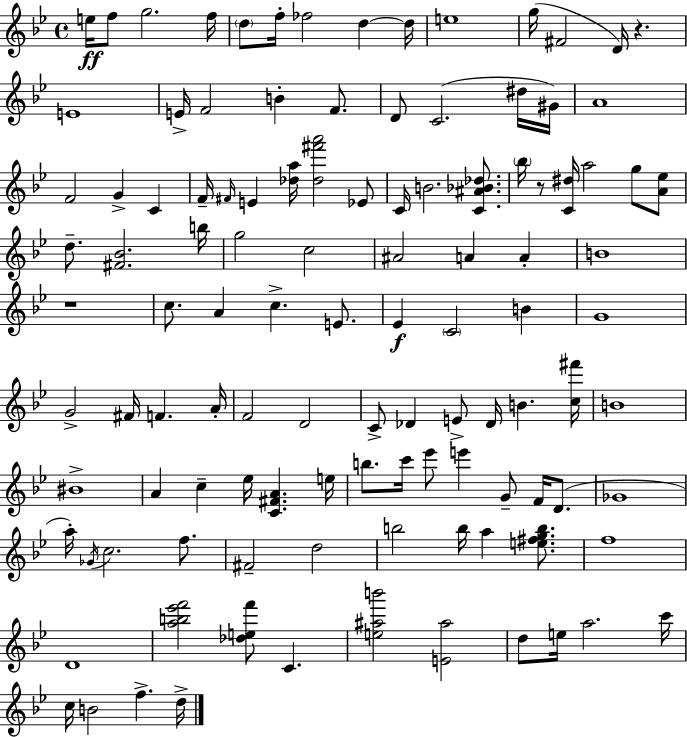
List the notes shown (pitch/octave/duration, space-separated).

E5/s F5/e G5/h. F5/s D5/e F5/s Fb5/h D5/q D5/s E5/w G5/s F#4/h D4/s R/q. E4/w E4/s F4/h B4/q F4/e. D4/e C4/h. D#5/s G#4/s A4/w F4/h G4/q C4/q F4/s {F#4/s} E4/q [Db5,A5]/s [Db5,F#6,A6]/h Eb4/e C4/s B4/h. [C4,A#4,Bb4,Db5]/e. Bb5/s R/e [C4,D#5]/s A5/h G5/e [A4,Eb5]/e D5/e. [F#4,Bb4]/h. B5/s G5/h C5/h A#4/h A4/q A4/q B4/w R/w C5/e. A4/q C5/q. E4/e. Eb4/q C4/h B4/q G4/w G4/h F#4/s F4/q. A4/s F4/h D4/h C4/e Db4/q E4/e Db4/s B4/q. [C5,F#6]/s B4/w B#4/w A4/q C5/q Eb5/s [C4,F#4,A4]/q. E5/s B5/e. C6/s Eb6/e E6/q G4/e F4/s D4/e. Gb4/w A5/s {Gb4/s} C5/h. F5/e. F#4/h D5/h B5/h B5/s A5/q [E5,F#5,G5,B5]/e. F5/w D4/w [A5,B5,Eb6,F6]/h [Db5,E5,F6]/e C4/q. [E5,A#5,B6]/h [E4,A#5]/h D5/e E5/s A5/h. C6/s C5/s B4/h F5/q. D5/s